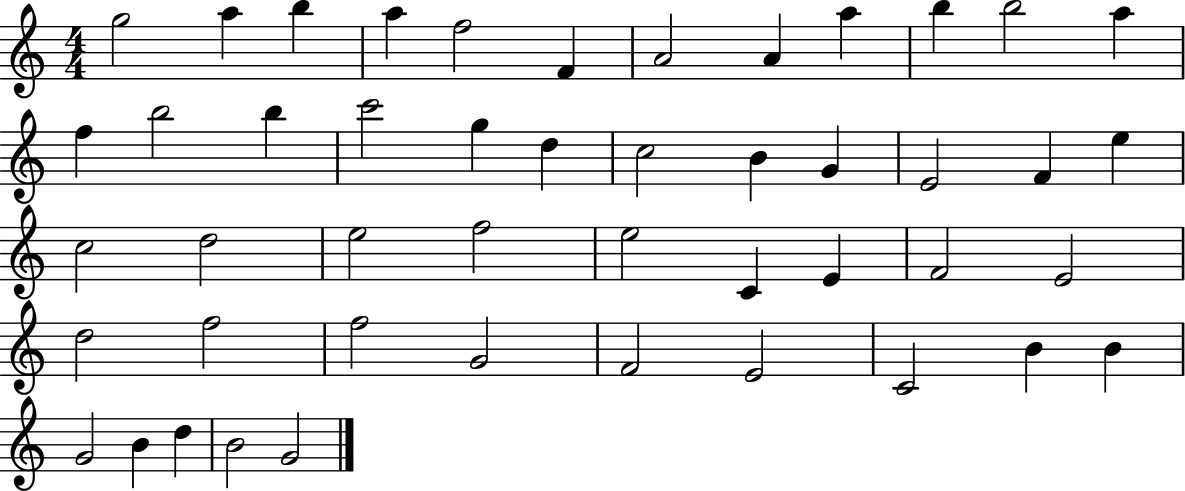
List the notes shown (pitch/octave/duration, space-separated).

G5/h A5/q B5/q A5/q F5/h F4/q A4/h A4/q A5/q B5/q B5/h A5/q F5/q B5/h B5/q C6/h G5/q D5/q C5/h B4/q G4/q E4/h F4/q E5/q C5/h D5/h E5/h F5/h E5/h C4/q E4/q F4/h E4/h D5/h F5/h F5/h G4/h F4/h E4/h C4/h B4/q B4/q G4/h B4/q D5/q B4/h G4/h